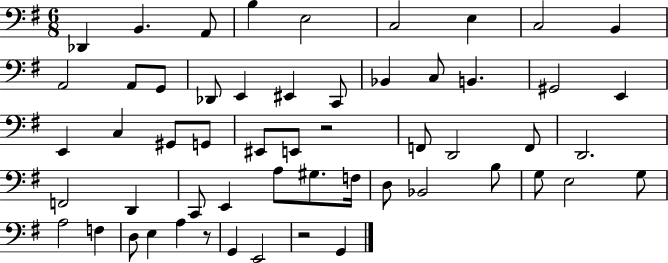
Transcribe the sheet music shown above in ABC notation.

X:1
T:
M:6/8
L:1/8
K:G clef=bass
_D,,2 B,,3 A,, | B,2 E,4 | C,4 E,2 | C,4 B,,2 |
A,,4 A,, G,, | _D,, E,,2 ^E,,2 C,, | _B,,2 C, =B,,3 | ^G,,4 E,,2 |
E,,2 C,2 ^G,, =G,, | ^E,, =E,, z4 | =F,, D,,4 =F,, | D,,6 |
=F,,4 D,,2 | C,, E,,2 A, ^G,3/2 =F,/2 | D, _B,,4 =B, | G, E,4 G, |
A,4 =F,2 | D, E,2 A,2 z | G,,2 E,,4 | z4 G,,2 |]